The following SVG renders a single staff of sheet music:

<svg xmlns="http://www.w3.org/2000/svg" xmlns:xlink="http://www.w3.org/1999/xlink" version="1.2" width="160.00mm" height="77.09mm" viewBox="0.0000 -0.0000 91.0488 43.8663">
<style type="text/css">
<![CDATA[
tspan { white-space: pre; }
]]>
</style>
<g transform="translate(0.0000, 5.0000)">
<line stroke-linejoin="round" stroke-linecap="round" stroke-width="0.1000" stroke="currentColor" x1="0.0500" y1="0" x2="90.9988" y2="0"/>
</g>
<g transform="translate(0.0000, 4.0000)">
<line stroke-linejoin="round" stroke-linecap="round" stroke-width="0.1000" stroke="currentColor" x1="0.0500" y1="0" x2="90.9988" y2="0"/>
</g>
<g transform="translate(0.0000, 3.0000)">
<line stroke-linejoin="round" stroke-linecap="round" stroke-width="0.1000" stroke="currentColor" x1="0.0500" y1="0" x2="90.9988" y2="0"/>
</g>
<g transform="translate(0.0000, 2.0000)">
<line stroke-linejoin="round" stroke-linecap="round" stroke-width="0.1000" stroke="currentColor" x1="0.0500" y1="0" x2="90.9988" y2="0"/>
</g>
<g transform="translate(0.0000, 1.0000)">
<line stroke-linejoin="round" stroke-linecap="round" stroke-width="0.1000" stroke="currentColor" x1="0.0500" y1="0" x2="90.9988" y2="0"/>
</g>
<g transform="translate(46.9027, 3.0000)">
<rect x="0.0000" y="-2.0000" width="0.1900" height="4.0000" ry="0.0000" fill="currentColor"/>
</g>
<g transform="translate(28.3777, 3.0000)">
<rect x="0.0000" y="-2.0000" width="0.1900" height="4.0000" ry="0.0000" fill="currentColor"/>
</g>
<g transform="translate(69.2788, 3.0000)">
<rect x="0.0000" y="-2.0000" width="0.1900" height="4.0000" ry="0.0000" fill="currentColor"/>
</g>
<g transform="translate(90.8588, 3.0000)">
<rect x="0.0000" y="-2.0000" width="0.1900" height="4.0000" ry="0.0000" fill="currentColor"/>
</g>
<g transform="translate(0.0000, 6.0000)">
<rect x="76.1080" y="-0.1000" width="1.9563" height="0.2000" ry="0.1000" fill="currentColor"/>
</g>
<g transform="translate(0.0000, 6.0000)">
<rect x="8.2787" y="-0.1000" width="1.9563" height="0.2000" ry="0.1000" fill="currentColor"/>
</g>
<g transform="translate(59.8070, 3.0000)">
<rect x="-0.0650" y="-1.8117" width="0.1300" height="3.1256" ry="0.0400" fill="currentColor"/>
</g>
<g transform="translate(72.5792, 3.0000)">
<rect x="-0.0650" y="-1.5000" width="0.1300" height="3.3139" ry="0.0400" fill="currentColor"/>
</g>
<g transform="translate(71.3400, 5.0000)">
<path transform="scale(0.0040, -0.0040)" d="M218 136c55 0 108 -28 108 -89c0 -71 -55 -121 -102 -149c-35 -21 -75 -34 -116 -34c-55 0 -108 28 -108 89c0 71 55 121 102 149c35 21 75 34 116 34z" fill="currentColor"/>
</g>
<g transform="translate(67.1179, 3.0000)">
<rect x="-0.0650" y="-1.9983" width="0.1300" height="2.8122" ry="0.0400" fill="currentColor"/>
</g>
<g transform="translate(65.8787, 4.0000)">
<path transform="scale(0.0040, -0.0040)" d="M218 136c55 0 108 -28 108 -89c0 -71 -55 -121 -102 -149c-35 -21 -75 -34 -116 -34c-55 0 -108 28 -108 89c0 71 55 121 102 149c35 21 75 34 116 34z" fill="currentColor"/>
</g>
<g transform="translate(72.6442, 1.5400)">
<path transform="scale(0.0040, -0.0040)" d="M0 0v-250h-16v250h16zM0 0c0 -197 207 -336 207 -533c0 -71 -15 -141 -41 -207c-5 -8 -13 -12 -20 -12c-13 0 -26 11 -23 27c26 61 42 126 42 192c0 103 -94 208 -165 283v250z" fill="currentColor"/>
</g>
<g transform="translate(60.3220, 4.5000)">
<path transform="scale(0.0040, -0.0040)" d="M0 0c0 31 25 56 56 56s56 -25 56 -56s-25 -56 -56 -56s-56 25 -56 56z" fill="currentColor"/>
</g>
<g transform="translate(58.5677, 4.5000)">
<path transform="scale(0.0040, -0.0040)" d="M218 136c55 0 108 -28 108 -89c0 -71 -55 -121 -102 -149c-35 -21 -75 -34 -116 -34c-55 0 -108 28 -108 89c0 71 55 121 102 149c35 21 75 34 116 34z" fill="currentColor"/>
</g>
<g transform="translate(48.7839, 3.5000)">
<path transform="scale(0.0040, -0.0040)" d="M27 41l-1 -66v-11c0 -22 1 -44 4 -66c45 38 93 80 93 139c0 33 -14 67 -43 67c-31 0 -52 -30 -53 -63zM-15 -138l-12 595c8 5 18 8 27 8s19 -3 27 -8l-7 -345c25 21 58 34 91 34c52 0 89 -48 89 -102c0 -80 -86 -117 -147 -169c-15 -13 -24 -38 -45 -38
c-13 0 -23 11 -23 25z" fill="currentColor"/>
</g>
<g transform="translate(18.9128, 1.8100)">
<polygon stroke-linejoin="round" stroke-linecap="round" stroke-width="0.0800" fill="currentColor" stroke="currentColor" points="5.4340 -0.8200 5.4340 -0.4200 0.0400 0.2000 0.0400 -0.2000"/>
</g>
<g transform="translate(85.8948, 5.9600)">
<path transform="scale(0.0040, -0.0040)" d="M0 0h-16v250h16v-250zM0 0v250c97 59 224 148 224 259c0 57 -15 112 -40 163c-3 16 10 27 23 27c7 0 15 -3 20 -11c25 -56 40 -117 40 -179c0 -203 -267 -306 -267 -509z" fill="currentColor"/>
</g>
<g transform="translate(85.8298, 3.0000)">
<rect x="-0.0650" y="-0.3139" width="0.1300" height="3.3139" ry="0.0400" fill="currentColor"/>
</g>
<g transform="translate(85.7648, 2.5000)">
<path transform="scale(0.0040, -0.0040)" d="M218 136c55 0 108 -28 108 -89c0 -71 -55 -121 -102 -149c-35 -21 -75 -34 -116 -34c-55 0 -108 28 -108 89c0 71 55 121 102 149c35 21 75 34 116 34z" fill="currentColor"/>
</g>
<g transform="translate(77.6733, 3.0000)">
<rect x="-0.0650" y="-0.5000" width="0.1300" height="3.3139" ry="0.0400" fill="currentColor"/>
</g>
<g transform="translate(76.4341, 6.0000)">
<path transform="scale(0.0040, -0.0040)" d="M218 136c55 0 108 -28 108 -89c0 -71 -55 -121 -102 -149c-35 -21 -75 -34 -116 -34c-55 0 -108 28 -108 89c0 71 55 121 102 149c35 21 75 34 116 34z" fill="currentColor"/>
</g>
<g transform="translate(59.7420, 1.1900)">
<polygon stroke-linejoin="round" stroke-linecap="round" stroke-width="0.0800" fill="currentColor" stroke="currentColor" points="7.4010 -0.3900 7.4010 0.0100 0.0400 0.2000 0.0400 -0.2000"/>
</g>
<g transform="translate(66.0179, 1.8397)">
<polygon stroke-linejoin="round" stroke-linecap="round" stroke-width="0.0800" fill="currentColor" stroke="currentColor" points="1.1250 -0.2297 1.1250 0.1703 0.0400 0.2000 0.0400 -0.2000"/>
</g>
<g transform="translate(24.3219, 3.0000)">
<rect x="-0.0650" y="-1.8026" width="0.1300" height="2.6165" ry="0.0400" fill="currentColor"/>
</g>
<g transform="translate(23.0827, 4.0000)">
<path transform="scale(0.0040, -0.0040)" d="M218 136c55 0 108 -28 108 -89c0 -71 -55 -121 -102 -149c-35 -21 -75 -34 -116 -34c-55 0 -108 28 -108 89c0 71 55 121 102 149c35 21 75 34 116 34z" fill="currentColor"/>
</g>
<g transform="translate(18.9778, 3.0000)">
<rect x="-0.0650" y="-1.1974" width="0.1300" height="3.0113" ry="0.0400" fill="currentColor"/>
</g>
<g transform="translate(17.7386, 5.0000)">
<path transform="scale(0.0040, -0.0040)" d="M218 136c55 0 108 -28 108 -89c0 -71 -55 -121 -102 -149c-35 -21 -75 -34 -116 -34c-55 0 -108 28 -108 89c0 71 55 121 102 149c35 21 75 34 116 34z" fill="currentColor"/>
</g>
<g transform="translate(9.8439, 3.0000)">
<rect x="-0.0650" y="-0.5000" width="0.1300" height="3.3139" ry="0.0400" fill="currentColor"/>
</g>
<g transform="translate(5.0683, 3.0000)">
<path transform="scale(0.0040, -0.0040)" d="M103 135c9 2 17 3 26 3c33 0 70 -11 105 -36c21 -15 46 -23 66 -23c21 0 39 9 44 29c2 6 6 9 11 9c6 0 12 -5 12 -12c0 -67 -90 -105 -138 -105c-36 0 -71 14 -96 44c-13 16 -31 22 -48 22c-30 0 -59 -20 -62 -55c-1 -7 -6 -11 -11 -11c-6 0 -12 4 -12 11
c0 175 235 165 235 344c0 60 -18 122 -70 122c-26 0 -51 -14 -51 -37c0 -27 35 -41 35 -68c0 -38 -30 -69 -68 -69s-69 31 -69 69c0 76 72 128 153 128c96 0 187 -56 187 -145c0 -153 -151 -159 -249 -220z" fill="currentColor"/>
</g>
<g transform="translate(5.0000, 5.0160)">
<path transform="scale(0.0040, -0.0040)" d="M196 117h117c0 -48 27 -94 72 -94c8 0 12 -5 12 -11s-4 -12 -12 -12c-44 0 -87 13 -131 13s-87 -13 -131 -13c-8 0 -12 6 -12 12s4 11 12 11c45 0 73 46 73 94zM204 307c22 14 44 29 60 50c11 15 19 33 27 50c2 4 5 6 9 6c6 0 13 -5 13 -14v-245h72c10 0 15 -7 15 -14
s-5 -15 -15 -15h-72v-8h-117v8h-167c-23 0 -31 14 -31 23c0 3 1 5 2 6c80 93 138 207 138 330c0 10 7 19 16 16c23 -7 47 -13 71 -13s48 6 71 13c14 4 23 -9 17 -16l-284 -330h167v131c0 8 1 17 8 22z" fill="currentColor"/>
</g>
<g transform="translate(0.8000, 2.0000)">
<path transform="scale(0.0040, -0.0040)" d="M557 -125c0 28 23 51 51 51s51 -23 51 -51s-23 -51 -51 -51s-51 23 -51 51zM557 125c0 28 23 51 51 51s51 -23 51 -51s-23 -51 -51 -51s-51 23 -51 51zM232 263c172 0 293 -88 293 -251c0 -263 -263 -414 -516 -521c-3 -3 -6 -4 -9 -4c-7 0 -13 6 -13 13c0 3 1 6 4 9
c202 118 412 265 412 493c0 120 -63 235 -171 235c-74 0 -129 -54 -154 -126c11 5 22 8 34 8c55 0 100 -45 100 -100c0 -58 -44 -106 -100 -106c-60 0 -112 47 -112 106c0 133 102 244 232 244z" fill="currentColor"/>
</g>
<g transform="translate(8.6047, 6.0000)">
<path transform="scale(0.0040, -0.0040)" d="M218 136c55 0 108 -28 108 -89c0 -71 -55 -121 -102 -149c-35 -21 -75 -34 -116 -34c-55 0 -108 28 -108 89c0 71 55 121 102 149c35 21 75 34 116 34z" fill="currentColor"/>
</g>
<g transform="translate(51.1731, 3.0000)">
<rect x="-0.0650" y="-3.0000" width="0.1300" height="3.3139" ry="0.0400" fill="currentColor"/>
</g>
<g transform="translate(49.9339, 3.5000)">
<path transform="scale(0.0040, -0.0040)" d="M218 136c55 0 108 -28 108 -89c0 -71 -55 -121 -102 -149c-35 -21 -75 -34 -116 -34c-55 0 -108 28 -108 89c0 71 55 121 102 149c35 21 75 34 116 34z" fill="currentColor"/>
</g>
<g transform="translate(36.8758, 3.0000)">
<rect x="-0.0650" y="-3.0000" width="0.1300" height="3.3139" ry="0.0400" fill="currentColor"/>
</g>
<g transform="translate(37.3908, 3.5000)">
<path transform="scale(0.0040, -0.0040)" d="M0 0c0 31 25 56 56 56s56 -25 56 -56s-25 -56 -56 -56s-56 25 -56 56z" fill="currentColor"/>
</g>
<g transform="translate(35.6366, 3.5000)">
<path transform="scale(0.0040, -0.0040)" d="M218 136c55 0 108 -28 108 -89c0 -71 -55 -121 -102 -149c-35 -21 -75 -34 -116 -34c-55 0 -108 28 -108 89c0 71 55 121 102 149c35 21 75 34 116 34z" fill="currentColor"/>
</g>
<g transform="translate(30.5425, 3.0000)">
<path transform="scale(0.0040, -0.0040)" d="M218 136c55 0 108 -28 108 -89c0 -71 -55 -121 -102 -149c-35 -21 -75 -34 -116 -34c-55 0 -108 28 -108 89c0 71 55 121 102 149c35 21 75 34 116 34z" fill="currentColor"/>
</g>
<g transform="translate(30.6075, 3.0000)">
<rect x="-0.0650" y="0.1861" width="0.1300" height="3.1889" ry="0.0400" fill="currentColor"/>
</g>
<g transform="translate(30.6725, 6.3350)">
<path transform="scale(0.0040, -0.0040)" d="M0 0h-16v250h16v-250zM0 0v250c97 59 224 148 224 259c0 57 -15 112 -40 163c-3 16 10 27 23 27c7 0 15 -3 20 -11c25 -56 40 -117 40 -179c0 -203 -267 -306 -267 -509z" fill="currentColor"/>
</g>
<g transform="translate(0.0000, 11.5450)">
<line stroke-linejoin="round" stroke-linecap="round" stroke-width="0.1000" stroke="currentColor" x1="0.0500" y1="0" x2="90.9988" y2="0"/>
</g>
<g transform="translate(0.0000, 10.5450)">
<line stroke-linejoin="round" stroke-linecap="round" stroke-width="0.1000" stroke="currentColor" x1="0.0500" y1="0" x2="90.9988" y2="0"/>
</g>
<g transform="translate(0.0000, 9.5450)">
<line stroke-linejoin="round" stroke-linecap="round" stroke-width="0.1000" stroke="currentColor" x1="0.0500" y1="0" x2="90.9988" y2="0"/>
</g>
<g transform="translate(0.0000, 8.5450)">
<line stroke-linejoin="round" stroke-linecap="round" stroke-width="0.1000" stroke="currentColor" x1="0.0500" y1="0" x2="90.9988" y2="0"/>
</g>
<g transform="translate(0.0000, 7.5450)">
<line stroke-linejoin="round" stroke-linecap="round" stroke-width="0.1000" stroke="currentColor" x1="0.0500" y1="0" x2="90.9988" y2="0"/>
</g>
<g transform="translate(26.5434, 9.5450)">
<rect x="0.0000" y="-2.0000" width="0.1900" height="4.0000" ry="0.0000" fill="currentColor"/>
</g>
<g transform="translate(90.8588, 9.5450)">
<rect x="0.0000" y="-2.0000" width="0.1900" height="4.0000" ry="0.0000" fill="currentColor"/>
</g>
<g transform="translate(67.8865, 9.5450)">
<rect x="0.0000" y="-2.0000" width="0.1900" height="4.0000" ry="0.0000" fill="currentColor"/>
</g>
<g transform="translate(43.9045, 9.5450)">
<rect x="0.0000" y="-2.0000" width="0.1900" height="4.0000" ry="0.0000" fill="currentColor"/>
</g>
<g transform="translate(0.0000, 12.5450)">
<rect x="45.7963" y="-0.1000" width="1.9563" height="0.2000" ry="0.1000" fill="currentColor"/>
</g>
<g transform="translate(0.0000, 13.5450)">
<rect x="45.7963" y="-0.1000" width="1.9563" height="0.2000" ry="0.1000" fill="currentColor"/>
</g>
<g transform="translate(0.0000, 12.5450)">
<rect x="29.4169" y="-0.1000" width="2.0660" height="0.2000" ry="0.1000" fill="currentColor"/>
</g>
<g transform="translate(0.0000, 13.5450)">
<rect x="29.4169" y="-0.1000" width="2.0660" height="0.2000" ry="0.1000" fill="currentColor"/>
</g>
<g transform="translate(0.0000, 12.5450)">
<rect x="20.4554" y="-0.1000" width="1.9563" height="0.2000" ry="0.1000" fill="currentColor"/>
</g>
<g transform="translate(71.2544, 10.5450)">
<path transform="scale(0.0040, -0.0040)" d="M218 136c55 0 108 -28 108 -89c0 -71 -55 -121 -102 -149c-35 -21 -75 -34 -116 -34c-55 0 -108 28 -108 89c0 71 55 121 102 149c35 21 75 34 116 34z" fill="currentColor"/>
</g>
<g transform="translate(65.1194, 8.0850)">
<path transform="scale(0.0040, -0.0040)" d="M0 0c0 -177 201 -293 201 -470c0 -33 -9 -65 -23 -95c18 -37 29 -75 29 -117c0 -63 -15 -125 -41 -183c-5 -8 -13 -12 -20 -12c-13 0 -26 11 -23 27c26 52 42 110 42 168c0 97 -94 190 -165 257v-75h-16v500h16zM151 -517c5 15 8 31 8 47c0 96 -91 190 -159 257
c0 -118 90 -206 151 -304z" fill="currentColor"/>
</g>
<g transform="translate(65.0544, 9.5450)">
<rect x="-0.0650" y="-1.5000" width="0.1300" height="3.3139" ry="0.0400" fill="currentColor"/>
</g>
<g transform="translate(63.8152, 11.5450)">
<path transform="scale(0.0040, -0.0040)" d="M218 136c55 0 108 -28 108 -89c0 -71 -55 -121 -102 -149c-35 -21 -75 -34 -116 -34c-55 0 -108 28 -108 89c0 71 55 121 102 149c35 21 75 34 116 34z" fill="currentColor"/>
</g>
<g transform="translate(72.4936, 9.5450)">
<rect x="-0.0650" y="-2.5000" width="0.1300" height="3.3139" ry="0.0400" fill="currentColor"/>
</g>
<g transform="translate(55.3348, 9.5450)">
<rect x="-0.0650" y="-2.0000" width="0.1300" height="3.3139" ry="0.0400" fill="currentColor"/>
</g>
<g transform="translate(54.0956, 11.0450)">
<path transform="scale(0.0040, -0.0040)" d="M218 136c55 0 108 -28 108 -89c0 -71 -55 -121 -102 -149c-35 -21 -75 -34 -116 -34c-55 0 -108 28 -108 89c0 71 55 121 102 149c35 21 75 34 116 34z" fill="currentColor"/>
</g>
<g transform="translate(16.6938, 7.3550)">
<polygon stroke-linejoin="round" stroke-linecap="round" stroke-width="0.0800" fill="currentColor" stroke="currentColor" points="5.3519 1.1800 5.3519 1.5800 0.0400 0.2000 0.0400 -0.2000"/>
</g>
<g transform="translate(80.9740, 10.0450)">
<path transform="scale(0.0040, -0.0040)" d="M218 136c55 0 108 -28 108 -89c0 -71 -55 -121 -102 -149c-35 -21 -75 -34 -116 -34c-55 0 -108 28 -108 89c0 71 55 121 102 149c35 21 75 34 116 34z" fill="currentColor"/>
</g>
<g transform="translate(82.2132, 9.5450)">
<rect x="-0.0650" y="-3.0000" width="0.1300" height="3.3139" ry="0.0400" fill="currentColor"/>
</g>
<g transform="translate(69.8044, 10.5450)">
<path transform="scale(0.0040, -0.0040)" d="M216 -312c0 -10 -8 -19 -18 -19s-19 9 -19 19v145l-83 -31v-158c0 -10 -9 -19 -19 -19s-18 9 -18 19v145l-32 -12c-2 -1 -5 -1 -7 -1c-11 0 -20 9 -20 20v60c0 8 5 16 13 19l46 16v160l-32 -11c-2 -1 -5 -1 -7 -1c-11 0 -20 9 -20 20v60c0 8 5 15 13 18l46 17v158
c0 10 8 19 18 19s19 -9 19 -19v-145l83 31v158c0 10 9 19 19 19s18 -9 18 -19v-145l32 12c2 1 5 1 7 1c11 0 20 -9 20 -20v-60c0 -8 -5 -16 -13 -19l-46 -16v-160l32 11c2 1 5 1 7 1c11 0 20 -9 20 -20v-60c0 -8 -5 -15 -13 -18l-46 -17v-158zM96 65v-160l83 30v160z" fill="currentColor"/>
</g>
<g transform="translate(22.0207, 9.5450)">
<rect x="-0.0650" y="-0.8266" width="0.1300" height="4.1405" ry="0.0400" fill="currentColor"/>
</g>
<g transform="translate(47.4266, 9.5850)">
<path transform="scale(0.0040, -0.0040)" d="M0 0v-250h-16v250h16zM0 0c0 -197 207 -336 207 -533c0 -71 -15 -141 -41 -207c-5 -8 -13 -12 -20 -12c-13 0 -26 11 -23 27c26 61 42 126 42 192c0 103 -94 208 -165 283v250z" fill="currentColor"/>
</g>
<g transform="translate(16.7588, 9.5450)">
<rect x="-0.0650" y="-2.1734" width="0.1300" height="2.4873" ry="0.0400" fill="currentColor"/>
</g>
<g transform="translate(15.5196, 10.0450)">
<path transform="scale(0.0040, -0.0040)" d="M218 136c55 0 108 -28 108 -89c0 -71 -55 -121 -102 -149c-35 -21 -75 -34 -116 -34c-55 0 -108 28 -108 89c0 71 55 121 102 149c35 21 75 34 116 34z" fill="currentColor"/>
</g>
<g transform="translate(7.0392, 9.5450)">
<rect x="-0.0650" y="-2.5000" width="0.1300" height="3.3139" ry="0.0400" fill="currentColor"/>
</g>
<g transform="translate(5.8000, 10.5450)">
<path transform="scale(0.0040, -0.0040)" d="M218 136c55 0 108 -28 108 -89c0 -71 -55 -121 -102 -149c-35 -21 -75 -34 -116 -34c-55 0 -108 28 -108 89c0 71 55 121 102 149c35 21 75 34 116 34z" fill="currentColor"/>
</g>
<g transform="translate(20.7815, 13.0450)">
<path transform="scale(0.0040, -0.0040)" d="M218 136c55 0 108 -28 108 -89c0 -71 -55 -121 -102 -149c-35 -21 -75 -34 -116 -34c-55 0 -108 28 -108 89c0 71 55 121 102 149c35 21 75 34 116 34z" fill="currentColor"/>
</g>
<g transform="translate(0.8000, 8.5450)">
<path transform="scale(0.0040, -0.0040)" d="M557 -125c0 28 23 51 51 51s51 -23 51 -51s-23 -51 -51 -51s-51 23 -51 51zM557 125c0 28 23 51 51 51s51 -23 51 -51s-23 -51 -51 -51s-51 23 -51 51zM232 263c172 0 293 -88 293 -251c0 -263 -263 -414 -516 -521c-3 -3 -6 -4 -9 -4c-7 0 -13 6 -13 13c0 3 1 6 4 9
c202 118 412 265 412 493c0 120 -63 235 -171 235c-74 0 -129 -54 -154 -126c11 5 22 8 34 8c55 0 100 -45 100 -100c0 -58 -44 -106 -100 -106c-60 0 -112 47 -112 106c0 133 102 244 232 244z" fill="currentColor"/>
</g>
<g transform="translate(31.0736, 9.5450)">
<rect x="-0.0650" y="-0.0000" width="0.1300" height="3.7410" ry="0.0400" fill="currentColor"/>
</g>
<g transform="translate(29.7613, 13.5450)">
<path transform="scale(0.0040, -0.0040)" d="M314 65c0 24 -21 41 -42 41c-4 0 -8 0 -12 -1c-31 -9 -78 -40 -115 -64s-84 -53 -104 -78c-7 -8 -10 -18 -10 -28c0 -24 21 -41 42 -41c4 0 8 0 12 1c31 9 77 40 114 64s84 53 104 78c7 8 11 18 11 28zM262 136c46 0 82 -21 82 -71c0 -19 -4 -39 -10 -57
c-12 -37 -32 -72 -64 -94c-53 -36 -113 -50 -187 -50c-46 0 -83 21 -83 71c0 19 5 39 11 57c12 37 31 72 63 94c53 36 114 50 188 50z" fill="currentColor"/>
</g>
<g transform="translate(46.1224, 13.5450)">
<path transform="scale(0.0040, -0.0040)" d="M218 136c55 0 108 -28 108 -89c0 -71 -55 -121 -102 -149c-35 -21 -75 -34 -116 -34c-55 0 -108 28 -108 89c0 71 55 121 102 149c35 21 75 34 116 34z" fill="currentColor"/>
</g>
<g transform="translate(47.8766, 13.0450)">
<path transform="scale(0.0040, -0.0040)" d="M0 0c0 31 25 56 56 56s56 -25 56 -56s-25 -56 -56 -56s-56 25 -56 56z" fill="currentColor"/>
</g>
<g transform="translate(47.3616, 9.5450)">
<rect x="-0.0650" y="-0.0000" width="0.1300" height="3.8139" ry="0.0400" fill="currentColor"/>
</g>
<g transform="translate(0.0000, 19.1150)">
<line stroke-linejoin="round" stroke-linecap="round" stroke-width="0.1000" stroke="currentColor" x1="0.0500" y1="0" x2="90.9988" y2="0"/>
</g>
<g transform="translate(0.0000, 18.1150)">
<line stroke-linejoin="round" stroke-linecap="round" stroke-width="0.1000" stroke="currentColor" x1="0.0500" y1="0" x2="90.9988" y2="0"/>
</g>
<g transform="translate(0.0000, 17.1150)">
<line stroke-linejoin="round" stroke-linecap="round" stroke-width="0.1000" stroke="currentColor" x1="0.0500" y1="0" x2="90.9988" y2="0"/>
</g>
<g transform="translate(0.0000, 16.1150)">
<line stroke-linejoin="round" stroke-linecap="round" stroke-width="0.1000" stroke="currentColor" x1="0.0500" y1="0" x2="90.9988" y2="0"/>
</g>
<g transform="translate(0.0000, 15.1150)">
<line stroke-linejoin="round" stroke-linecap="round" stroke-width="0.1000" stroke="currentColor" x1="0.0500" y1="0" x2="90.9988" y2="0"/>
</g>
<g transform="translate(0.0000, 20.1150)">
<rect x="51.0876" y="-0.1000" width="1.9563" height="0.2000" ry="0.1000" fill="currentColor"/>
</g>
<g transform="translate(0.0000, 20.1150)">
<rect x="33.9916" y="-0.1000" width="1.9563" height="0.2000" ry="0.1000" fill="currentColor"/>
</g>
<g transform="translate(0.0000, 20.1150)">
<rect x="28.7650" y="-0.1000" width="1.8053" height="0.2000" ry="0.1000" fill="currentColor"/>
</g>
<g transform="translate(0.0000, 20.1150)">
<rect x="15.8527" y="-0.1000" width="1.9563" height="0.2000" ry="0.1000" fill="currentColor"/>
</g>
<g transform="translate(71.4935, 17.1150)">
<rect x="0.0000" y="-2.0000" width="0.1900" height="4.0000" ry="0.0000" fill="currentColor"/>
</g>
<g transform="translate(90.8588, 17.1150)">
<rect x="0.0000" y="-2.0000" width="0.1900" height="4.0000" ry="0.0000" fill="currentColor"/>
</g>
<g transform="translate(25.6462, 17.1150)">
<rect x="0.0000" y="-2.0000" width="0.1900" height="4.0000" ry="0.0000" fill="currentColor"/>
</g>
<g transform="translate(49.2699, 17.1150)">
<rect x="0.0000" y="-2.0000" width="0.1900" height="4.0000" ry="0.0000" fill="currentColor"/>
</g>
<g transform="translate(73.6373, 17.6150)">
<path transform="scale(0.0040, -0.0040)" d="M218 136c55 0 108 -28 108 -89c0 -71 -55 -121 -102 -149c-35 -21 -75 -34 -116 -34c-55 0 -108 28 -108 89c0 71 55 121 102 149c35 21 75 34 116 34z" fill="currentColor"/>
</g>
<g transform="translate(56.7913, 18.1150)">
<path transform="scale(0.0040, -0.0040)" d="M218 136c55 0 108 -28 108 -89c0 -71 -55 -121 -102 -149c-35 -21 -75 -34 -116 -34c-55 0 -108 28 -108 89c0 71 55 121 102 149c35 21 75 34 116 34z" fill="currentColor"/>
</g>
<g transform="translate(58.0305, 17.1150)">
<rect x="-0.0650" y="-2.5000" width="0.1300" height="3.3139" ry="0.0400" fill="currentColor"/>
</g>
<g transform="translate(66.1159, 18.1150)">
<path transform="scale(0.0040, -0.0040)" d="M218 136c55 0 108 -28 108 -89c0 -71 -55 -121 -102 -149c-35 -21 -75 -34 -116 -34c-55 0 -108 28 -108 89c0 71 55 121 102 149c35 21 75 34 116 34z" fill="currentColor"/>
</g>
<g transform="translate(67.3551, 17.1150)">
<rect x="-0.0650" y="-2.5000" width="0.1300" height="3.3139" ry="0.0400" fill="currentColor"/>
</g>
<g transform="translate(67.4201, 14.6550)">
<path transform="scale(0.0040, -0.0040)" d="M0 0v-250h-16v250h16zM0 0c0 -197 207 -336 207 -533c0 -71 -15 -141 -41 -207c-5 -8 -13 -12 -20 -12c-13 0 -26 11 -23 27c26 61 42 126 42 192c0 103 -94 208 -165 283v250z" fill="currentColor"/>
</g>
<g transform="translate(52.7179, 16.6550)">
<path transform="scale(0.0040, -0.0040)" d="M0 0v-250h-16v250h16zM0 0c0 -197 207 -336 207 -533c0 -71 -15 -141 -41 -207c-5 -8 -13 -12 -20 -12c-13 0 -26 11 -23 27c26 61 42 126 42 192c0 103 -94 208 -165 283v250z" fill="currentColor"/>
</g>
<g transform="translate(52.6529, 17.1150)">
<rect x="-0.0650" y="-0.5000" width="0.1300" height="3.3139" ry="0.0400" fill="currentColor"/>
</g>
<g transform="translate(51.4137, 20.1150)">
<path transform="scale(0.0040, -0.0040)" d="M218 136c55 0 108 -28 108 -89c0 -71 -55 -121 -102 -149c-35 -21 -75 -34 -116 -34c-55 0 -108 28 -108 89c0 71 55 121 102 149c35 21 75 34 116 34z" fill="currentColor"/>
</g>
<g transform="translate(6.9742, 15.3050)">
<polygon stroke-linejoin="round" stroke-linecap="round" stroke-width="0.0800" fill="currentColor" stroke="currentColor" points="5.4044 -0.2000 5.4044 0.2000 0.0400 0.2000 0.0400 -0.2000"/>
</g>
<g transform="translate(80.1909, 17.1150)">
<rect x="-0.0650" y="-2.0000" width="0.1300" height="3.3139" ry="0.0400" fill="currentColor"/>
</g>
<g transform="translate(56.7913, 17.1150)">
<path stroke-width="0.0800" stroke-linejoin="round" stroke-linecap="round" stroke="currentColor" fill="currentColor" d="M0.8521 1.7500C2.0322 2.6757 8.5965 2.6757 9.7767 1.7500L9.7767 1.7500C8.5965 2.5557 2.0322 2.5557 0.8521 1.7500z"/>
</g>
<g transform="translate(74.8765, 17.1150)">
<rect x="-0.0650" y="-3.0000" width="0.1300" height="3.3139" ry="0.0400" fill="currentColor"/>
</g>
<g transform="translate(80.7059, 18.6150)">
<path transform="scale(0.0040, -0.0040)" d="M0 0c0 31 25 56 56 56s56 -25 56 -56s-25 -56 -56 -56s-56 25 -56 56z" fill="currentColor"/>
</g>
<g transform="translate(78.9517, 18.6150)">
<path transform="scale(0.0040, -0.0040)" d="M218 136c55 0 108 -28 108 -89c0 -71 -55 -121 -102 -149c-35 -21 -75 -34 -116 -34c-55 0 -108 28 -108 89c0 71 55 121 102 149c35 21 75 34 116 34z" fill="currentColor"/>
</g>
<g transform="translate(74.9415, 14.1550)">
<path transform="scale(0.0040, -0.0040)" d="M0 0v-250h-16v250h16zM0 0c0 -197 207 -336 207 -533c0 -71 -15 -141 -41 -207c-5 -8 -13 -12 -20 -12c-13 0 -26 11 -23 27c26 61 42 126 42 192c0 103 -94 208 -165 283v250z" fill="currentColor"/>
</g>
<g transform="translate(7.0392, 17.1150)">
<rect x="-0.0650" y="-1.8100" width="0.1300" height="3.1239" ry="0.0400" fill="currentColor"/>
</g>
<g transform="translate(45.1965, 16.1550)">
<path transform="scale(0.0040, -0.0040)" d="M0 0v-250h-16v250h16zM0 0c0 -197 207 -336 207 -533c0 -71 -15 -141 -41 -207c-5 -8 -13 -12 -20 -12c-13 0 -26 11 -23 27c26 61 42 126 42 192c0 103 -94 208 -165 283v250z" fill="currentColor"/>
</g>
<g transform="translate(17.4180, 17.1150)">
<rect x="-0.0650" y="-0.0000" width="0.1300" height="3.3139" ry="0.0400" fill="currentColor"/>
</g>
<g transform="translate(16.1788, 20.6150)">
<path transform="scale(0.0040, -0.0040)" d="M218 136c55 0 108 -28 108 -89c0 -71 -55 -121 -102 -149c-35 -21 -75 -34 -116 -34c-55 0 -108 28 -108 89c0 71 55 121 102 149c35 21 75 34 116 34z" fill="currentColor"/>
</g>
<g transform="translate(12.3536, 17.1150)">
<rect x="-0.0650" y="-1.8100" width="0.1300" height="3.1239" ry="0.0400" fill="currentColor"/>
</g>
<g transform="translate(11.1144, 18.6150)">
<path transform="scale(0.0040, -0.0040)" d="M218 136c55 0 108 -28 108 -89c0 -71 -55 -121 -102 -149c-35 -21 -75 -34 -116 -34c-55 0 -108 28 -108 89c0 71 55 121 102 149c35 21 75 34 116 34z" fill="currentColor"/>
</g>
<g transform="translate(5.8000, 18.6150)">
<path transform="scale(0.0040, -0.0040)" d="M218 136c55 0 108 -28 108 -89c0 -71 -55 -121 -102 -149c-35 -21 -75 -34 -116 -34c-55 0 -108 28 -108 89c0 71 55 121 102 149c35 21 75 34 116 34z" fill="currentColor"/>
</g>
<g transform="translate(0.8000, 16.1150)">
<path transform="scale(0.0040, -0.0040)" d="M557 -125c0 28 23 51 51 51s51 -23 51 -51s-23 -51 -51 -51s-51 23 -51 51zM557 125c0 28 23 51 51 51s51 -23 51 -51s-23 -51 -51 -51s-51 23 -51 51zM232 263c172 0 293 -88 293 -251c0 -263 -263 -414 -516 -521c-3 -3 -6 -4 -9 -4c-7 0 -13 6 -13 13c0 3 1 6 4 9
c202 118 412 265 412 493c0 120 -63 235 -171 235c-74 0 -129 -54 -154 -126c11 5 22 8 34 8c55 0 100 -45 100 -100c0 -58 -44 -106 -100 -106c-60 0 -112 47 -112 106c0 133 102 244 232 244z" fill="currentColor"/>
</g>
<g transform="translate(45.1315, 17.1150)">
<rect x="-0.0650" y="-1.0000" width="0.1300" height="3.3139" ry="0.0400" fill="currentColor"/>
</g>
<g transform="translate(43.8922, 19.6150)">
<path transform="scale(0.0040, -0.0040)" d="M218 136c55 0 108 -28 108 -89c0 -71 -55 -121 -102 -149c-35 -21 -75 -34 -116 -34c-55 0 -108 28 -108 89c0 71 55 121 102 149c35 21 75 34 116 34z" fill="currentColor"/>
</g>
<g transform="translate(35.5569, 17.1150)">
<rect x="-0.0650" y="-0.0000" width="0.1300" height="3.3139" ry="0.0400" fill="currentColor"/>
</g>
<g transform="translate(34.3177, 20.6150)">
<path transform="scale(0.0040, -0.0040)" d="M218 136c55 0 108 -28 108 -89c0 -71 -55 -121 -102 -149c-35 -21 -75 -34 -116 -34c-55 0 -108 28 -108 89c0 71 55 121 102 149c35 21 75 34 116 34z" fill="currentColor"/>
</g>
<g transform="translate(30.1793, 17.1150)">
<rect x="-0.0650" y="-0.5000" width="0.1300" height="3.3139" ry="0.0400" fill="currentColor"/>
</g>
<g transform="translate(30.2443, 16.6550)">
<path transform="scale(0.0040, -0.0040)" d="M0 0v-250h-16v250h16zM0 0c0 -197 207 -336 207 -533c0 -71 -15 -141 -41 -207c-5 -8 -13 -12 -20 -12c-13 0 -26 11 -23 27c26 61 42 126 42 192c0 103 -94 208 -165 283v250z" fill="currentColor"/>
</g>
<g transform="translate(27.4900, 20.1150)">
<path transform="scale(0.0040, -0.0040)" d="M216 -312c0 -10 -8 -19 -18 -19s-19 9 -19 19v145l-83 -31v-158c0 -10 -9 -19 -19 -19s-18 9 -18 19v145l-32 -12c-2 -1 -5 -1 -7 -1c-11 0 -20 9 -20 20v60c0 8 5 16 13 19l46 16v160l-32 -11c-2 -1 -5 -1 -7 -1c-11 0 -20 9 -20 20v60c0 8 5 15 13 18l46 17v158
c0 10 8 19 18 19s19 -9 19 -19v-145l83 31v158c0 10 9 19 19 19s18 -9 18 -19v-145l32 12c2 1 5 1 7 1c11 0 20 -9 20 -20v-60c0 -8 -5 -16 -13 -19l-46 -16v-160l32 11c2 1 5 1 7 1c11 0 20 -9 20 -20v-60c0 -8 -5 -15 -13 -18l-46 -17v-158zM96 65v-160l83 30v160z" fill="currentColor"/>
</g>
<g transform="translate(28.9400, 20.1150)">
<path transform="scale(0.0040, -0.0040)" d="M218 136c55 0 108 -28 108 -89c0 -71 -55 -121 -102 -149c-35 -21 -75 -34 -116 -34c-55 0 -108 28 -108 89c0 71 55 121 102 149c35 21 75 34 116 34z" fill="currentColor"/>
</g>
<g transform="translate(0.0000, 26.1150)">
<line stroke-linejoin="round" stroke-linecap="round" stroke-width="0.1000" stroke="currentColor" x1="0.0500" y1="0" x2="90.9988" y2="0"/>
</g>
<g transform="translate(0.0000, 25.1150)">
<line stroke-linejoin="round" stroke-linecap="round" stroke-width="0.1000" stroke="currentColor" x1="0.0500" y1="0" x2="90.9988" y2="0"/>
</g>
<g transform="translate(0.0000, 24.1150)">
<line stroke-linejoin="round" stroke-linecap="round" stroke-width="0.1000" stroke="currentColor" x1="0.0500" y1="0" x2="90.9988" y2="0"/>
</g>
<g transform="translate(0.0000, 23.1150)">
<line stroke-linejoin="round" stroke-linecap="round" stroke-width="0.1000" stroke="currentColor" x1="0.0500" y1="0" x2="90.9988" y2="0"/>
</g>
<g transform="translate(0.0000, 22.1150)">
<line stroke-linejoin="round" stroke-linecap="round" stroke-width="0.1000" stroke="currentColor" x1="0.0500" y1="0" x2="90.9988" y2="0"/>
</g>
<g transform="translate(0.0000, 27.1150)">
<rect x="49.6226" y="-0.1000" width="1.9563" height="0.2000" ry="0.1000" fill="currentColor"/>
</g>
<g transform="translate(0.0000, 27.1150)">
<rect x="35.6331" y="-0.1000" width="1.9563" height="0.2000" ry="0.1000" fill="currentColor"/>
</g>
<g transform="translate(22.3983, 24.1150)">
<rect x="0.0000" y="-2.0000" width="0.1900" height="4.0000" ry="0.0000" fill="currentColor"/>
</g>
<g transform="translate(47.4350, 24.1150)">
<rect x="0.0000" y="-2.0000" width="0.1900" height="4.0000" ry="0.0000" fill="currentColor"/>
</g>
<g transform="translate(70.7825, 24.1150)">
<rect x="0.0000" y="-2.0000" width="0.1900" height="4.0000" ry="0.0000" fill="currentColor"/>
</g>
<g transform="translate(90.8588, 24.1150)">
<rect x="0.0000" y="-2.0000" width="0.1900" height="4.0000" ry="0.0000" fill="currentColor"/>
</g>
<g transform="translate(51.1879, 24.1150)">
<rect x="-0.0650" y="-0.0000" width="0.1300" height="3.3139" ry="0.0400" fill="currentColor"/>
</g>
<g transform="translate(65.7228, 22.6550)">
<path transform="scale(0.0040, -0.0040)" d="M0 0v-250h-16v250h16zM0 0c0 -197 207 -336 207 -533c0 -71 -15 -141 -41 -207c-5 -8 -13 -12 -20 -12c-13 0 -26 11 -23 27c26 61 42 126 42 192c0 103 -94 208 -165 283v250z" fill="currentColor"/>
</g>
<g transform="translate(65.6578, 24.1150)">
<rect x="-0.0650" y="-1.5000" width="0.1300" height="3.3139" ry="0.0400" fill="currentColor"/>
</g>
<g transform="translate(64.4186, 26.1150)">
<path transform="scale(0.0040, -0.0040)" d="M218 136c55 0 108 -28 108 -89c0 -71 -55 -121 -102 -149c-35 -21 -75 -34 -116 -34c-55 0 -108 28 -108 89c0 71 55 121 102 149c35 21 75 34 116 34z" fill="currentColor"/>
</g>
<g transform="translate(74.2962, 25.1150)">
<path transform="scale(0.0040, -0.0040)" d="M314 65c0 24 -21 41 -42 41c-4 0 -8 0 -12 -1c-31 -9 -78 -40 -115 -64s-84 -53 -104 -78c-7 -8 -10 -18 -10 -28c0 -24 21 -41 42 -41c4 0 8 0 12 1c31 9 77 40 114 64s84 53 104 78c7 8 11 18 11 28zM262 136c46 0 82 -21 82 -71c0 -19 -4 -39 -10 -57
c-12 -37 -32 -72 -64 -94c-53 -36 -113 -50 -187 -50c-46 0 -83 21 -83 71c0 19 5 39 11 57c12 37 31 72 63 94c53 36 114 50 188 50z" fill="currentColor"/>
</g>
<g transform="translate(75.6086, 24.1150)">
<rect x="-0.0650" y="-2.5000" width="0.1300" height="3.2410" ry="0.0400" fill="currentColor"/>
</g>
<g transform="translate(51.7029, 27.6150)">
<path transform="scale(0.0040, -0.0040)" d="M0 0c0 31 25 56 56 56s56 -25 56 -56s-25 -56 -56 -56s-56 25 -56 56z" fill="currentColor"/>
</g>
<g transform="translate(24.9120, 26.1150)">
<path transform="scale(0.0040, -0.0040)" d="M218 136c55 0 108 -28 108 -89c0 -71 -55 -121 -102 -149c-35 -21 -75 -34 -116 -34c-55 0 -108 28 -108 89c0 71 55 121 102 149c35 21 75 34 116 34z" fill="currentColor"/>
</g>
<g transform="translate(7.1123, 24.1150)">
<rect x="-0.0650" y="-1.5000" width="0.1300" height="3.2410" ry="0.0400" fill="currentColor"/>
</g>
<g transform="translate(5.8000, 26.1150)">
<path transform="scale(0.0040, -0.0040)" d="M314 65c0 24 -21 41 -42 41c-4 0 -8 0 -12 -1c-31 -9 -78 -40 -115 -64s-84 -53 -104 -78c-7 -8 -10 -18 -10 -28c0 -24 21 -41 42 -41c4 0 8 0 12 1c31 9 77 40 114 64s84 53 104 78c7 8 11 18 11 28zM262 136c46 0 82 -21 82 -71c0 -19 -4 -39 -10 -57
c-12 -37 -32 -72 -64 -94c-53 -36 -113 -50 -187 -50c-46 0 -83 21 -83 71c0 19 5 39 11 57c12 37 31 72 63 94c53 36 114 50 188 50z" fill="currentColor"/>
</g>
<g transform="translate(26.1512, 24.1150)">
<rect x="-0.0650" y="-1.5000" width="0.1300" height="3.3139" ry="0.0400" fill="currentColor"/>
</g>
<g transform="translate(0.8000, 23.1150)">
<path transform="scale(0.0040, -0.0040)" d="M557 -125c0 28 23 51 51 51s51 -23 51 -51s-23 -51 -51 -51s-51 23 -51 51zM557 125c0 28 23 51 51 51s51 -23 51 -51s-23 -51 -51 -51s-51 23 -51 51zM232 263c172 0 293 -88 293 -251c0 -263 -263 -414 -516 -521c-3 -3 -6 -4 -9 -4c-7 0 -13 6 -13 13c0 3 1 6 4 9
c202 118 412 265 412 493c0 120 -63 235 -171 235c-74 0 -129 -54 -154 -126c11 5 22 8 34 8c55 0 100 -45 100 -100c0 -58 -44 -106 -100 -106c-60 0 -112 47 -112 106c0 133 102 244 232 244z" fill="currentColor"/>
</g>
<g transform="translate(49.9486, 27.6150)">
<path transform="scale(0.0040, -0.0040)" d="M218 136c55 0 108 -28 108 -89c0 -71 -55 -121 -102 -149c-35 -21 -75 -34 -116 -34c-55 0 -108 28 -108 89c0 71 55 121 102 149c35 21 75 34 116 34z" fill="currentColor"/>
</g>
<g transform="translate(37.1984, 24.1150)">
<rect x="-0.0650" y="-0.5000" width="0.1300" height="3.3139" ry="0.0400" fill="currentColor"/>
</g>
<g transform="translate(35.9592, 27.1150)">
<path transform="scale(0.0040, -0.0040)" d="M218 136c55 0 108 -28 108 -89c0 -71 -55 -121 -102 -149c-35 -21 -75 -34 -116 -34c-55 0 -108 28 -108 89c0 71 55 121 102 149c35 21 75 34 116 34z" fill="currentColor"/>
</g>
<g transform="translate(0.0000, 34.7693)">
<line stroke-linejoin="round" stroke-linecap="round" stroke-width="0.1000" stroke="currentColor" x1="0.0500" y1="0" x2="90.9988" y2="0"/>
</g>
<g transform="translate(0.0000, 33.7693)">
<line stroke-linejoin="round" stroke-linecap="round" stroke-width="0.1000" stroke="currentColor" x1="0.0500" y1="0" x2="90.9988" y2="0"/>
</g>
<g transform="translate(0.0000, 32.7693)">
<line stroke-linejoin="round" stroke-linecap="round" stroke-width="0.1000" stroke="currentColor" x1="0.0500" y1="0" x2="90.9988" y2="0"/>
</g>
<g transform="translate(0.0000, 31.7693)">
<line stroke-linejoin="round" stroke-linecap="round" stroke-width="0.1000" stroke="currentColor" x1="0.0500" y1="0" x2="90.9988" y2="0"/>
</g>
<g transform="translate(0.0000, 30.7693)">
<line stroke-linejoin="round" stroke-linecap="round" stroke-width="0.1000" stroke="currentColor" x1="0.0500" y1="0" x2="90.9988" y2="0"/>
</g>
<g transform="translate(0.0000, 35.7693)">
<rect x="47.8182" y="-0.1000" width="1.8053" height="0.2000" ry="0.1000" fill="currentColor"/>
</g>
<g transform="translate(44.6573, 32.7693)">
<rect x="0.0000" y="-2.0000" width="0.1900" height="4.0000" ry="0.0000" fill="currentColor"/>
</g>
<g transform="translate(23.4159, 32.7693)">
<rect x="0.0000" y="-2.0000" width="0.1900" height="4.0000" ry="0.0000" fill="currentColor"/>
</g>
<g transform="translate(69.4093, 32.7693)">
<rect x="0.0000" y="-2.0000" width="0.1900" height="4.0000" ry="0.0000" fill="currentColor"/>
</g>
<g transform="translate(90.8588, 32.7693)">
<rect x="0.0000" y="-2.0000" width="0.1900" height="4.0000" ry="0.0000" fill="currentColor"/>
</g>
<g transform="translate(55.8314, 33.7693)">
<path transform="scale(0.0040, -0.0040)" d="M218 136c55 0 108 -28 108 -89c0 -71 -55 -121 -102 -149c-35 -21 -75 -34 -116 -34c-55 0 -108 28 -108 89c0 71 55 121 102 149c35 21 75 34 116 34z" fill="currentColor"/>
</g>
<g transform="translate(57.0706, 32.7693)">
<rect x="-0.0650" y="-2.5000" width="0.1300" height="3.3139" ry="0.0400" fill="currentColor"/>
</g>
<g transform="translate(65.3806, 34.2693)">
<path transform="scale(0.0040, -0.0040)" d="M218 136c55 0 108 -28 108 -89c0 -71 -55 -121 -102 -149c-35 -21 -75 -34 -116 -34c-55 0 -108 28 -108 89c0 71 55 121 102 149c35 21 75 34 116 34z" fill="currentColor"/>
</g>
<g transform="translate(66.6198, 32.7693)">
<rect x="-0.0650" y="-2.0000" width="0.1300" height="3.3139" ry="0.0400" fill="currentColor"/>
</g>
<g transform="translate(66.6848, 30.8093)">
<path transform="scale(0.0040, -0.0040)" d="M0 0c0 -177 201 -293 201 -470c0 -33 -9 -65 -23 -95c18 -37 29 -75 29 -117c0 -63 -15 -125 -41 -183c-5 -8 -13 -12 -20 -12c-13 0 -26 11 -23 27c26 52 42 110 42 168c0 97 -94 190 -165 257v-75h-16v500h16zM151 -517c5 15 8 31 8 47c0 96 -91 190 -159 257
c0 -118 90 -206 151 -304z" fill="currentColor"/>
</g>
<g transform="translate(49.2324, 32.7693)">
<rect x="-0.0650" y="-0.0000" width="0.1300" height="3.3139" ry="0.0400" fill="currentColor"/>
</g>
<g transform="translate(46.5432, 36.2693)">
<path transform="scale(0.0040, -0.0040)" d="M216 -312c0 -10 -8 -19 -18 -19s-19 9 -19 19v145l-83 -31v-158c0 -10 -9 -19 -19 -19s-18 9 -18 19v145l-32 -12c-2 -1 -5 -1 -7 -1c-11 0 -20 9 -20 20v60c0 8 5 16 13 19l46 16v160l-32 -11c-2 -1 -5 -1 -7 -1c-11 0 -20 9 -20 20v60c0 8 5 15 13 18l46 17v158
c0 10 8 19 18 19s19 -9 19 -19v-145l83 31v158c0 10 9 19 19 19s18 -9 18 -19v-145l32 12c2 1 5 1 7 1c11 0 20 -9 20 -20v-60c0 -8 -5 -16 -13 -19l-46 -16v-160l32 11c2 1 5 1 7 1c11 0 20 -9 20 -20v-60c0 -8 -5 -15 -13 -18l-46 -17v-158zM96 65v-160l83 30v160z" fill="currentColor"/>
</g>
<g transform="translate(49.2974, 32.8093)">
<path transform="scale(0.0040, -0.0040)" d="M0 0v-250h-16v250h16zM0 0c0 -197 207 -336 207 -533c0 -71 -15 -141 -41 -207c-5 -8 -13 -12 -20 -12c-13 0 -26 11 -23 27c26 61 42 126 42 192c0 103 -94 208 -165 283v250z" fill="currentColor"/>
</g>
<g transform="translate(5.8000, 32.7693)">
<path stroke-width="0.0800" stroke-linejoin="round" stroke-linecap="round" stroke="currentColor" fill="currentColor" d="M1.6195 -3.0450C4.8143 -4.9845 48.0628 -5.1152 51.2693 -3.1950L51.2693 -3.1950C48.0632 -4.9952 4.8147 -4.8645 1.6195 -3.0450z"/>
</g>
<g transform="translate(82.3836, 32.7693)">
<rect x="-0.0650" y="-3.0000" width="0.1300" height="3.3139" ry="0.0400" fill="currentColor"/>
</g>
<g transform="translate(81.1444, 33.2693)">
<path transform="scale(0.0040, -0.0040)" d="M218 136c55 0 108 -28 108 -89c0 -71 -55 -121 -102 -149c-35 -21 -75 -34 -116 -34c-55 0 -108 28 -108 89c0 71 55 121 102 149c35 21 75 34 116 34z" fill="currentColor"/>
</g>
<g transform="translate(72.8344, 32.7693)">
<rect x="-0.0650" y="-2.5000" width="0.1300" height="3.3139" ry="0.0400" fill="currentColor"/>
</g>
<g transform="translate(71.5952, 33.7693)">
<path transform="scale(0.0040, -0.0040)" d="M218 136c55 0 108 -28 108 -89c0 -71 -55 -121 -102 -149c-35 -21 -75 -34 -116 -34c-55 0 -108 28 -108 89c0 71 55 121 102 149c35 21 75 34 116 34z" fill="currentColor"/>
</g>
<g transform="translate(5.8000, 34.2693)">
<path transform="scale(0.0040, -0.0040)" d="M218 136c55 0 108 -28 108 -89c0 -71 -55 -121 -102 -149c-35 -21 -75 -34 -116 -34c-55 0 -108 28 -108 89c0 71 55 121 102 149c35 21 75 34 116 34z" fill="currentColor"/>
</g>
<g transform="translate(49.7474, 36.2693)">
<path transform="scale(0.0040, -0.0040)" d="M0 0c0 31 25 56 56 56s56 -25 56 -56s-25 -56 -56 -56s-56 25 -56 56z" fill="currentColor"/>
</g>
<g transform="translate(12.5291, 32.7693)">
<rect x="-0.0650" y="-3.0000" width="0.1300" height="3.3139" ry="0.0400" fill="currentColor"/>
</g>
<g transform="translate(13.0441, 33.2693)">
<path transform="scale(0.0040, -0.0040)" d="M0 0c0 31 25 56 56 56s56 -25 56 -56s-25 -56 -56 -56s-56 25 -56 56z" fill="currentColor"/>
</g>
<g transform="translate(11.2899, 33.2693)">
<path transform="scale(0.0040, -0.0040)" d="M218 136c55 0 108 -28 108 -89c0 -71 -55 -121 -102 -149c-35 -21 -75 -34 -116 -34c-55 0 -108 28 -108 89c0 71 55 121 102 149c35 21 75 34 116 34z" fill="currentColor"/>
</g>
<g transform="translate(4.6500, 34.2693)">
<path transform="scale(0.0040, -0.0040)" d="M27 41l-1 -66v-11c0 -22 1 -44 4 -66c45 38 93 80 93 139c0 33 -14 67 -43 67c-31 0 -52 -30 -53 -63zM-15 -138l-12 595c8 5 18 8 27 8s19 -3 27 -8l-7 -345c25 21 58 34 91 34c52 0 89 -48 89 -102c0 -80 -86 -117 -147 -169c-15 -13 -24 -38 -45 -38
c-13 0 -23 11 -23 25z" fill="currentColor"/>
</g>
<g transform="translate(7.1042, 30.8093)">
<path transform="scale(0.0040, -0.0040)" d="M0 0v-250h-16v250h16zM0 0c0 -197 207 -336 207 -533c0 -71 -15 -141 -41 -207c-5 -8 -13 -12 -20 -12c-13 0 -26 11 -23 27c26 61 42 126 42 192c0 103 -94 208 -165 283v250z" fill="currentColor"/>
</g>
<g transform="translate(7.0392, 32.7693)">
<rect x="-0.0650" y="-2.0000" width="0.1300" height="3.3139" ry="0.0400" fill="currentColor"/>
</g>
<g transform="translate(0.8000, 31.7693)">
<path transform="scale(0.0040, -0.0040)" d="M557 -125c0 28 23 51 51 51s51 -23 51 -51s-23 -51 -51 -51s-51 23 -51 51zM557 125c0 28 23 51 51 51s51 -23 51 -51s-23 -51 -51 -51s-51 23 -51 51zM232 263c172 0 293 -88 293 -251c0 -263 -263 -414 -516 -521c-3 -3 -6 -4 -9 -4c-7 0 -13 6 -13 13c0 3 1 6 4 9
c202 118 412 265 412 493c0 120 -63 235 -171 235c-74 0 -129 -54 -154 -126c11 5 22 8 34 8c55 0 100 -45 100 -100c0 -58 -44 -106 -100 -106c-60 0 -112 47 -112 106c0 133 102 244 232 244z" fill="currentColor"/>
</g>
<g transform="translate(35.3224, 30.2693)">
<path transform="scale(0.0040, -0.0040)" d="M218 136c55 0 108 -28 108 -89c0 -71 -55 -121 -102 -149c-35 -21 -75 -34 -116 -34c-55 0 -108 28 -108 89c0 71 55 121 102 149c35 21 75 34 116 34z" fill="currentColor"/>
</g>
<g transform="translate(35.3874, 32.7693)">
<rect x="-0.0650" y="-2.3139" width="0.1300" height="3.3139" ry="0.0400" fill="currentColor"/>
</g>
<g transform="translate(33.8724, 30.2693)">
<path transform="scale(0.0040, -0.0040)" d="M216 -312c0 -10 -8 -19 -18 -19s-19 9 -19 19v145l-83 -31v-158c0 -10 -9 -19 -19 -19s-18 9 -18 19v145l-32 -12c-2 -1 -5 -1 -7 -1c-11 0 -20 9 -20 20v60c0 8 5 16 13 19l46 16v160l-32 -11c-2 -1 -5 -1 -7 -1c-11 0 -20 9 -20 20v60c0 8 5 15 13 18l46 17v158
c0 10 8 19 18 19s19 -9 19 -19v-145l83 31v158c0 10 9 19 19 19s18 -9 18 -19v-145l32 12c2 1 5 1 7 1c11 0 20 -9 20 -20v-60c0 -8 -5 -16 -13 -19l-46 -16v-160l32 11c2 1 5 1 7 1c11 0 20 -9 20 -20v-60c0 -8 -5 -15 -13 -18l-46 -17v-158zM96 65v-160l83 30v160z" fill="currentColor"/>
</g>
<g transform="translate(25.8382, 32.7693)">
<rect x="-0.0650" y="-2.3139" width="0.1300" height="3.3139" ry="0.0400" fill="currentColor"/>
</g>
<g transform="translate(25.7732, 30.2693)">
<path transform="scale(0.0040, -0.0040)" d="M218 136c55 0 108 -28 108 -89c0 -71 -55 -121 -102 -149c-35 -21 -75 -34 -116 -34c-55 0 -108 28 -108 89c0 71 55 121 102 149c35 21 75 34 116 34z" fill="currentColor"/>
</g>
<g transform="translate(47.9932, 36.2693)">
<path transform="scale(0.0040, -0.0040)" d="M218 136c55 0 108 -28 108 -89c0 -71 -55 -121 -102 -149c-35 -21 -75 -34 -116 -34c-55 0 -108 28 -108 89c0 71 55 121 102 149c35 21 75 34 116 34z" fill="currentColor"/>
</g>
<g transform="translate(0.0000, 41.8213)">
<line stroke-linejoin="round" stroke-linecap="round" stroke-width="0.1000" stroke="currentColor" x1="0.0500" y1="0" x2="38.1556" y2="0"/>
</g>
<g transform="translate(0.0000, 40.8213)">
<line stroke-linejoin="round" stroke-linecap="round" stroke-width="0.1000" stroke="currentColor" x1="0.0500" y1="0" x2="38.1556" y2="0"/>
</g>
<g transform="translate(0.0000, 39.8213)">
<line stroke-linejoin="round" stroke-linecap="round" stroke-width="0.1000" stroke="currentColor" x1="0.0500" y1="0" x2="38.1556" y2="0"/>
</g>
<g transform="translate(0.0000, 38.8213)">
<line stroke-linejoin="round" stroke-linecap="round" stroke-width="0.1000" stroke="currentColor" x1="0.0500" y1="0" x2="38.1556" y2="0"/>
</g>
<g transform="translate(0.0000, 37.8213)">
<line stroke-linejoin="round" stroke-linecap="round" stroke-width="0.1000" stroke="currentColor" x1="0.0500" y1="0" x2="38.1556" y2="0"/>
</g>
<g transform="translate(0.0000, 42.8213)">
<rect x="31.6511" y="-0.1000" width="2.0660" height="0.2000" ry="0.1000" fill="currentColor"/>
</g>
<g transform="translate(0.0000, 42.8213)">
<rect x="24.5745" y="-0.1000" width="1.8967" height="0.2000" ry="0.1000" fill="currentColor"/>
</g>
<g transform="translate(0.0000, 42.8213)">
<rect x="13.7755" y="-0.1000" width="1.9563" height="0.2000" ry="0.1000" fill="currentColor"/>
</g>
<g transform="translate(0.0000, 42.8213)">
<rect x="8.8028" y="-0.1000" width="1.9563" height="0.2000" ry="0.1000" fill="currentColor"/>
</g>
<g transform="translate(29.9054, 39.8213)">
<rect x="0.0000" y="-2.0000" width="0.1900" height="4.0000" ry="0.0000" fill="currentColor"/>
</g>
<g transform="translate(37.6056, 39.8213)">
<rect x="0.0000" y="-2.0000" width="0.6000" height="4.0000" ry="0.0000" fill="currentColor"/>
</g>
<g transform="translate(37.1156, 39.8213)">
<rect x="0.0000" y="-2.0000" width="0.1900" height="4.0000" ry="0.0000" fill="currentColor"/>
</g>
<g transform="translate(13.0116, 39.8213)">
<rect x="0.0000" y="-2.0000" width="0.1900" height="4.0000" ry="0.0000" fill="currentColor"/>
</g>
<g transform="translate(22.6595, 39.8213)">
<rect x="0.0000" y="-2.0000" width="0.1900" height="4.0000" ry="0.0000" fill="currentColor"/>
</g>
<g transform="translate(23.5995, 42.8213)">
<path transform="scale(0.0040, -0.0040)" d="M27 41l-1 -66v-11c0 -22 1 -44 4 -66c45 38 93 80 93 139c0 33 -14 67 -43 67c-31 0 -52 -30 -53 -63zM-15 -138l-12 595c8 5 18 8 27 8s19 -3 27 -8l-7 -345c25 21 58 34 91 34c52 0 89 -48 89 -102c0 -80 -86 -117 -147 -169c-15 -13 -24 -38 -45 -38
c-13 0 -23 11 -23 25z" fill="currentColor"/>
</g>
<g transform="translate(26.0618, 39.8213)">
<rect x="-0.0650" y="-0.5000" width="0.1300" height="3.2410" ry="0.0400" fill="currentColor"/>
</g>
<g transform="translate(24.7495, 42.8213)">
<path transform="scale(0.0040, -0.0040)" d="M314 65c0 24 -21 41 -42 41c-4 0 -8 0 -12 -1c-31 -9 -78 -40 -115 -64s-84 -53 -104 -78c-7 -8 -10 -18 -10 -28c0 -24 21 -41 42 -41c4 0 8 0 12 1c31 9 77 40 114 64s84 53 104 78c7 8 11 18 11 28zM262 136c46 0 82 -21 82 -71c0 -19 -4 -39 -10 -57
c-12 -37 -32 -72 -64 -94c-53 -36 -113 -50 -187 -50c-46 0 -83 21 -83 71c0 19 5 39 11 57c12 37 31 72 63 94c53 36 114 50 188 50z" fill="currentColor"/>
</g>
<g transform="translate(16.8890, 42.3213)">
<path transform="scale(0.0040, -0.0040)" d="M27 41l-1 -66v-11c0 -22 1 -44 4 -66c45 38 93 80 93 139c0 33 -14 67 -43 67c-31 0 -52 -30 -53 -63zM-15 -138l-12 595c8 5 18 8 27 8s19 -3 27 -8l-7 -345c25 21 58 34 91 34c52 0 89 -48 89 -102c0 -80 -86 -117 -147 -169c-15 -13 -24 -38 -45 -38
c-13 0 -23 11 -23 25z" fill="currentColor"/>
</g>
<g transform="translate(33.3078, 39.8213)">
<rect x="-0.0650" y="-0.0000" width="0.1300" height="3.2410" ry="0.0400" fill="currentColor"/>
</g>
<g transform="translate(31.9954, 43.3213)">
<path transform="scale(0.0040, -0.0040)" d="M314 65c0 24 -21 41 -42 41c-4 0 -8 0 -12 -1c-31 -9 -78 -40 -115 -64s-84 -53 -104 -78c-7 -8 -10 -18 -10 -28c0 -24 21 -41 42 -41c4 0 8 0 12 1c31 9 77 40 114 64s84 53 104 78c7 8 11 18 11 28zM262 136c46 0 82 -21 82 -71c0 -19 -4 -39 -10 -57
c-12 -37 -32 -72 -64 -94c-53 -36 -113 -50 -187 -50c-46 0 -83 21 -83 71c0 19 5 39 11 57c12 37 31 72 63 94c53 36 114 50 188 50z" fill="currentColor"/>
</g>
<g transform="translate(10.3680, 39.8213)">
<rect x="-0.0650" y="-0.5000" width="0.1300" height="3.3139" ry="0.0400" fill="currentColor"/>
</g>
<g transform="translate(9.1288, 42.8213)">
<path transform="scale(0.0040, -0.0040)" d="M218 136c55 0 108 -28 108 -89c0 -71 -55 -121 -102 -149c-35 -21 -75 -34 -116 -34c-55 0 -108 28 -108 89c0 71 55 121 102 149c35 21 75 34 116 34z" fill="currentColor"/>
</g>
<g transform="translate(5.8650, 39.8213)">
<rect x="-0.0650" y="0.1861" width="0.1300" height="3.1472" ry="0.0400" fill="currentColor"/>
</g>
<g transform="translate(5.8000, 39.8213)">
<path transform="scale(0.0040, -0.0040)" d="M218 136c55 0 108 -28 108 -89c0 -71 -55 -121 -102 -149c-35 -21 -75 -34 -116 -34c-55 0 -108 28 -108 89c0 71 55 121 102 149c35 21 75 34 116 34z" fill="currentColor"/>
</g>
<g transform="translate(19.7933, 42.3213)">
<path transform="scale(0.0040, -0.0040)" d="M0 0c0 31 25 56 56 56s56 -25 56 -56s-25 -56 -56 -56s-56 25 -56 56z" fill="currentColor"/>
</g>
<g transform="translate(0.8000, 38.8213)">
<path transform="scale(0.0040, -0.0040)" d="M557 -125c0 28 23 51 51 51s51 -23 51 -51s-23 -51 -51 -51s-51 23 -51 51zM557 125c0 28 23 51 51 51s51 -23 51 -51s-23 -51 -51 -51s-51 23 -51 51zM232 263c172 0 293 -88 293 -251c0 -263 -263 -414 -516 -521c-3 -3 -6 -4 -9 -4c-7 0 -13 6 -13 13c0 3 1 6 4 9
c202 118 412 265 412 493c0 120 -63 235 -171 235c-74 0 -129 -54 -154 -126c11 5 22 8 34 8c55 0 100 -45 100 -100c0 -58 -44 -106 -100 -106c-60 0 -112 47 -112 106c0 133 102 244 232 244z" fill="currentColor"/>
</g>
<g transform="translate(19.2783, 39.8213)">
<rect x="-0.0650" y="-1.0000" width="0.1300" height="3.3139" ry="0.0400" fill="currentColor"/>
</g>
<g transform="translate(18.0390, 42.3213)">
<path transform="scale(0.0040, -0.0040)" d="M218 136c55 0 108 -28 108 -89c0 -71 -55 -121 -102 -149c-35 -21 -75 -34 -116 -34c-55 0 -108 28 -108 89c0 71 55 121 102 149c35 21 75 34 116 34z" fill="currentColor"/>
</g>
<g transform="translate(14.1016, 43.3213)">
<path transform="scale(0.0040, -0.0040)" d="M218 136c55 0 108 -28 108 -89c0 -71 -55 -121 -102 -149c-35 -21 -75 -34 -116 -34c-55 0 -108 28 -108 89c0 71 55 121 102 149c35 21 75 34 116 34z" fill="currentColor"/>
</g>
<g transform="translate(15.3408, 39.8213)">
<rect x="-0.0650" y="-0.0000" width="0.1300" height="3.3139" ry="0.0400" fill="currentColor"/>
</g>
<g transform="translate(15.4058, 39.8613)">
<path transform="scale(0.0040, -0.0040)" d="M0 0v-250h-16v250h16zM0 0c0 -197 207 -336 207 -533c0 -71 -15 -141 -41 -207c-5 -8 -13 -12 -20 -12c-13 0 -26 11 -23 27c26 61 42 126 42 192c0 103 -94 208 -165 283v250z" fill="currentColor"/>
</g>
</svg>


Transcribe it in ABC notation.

X:1
T:
M:2/4
L:1/8
K:C clef=bass
E,,2 G,, B,, | D, C,3 | _C,2 A,,3/2 B,,/2 | G,, E,,2 E, |
B,,2 C, D,, | C,,4 | C,,3/2 A,,2 G,,/2 | ^B,,2 C,2 |
A,, A,, D,,2 | ^E,, D,,2 F,, | E,, B,,2- B,, | C, A,,3 |
G,,4 | G,,2 E,,2 | D,,3 G,, | B,,4 |
(_A,, C,3 | B,2 ^B,2 | ^D,,3/2 B,,2) A,,/2 | B,,2 C,2 |
D,2 E,,2 | D,, _F,,3 | _E,,4 | D,,4 |]